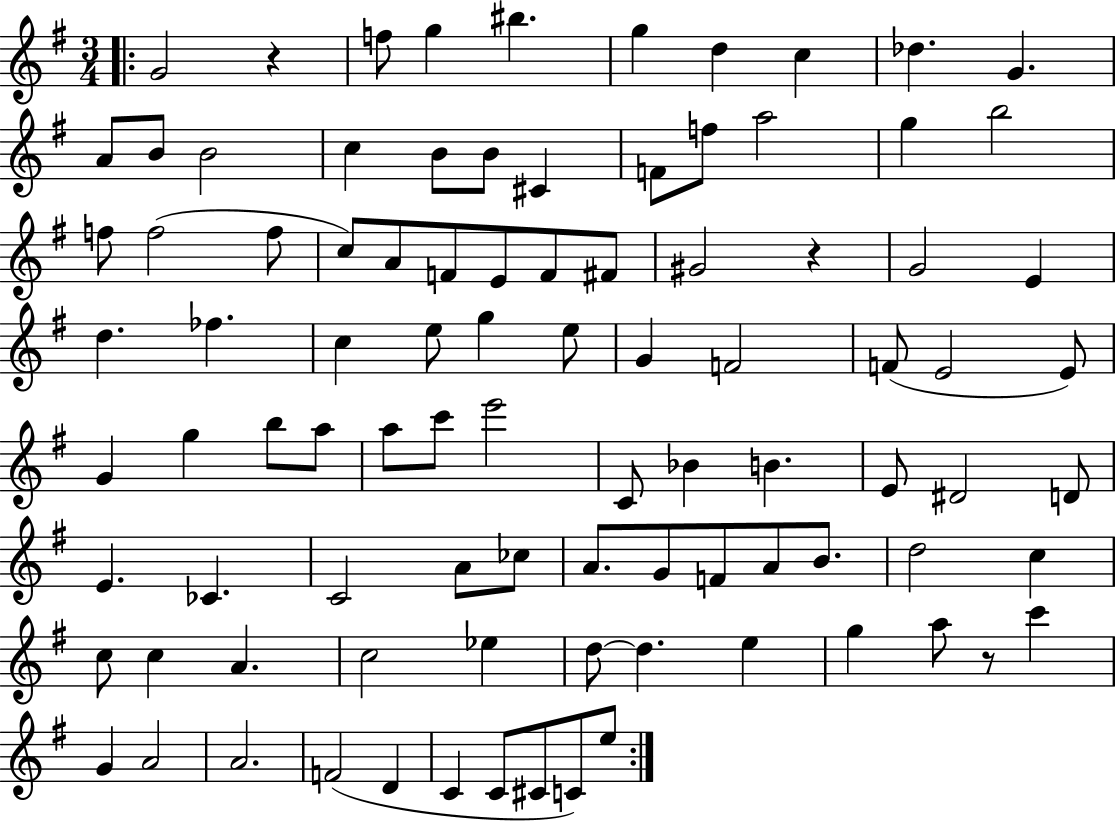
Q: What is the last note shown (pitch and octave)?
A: E5